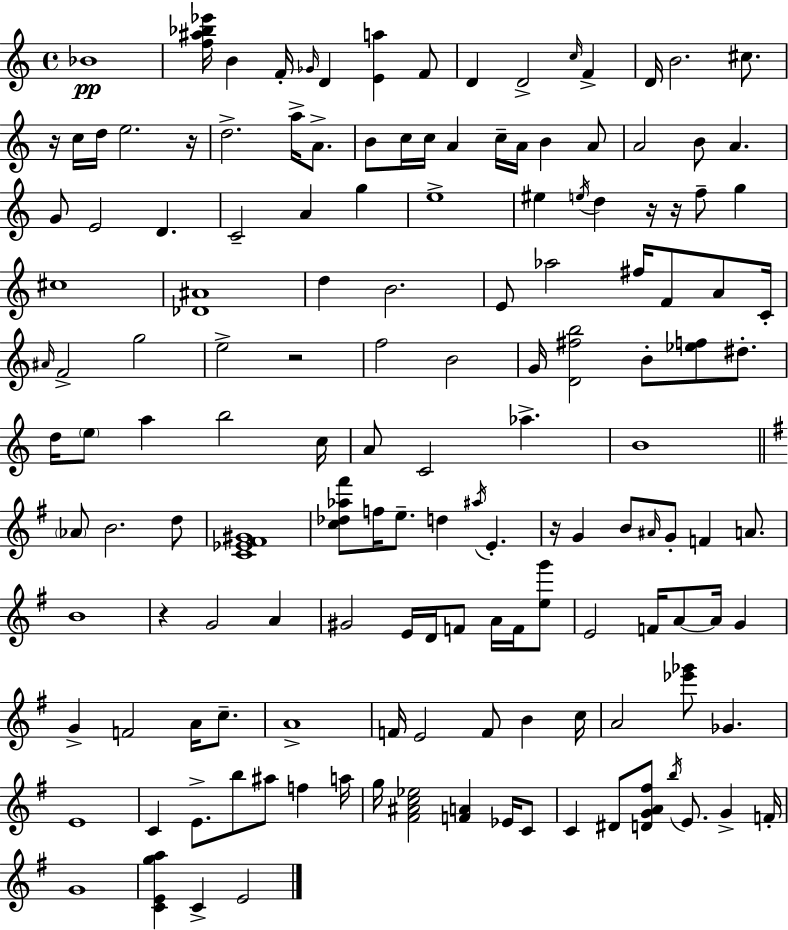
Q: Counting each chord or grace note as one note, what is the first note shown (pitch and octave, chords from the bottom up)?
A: Bb4